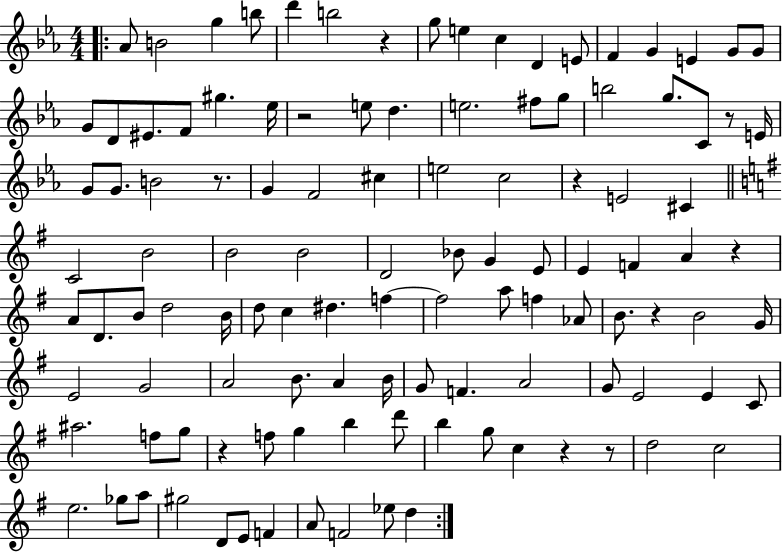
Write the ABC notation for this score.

X:1
T:
M:4/4
L:1/8
K:Eb
|: A =B4 g2 =b | d'2 =b4 z2 | g =e2 c2 D2 =E | F2 G2 =E2 G G |
G D ^E3/2 F ^g3 _e/2 | z4 =e d3 | =e6 ^f g | =b4 g3/2 C z =E/2 |
G G3/2 =B4 z3/2 | G2 F4 ^c2 | =e4 c4 | z2 =E4 ^C2 ||
K:G
C4 B4 | B4 B4 | D4 _B G2 E | E2 =F2 A2 z2 |
A D3/2 B d4 B/2 | d c2 ^d3 =f2- | =f4 a =f2 _A | B3/2 z2 B4 G/2 |
E4 G4 | A4 B3/2 A2 B/2 | G =F3 A4 | G E4 E2 C |
^a6 =f g | z2 =f g2 b2 d' | b2 g c2 z2 z | d4 c4 |
e6 _g a | ^g4 D E =F2 | A =F4 _e d2 :|